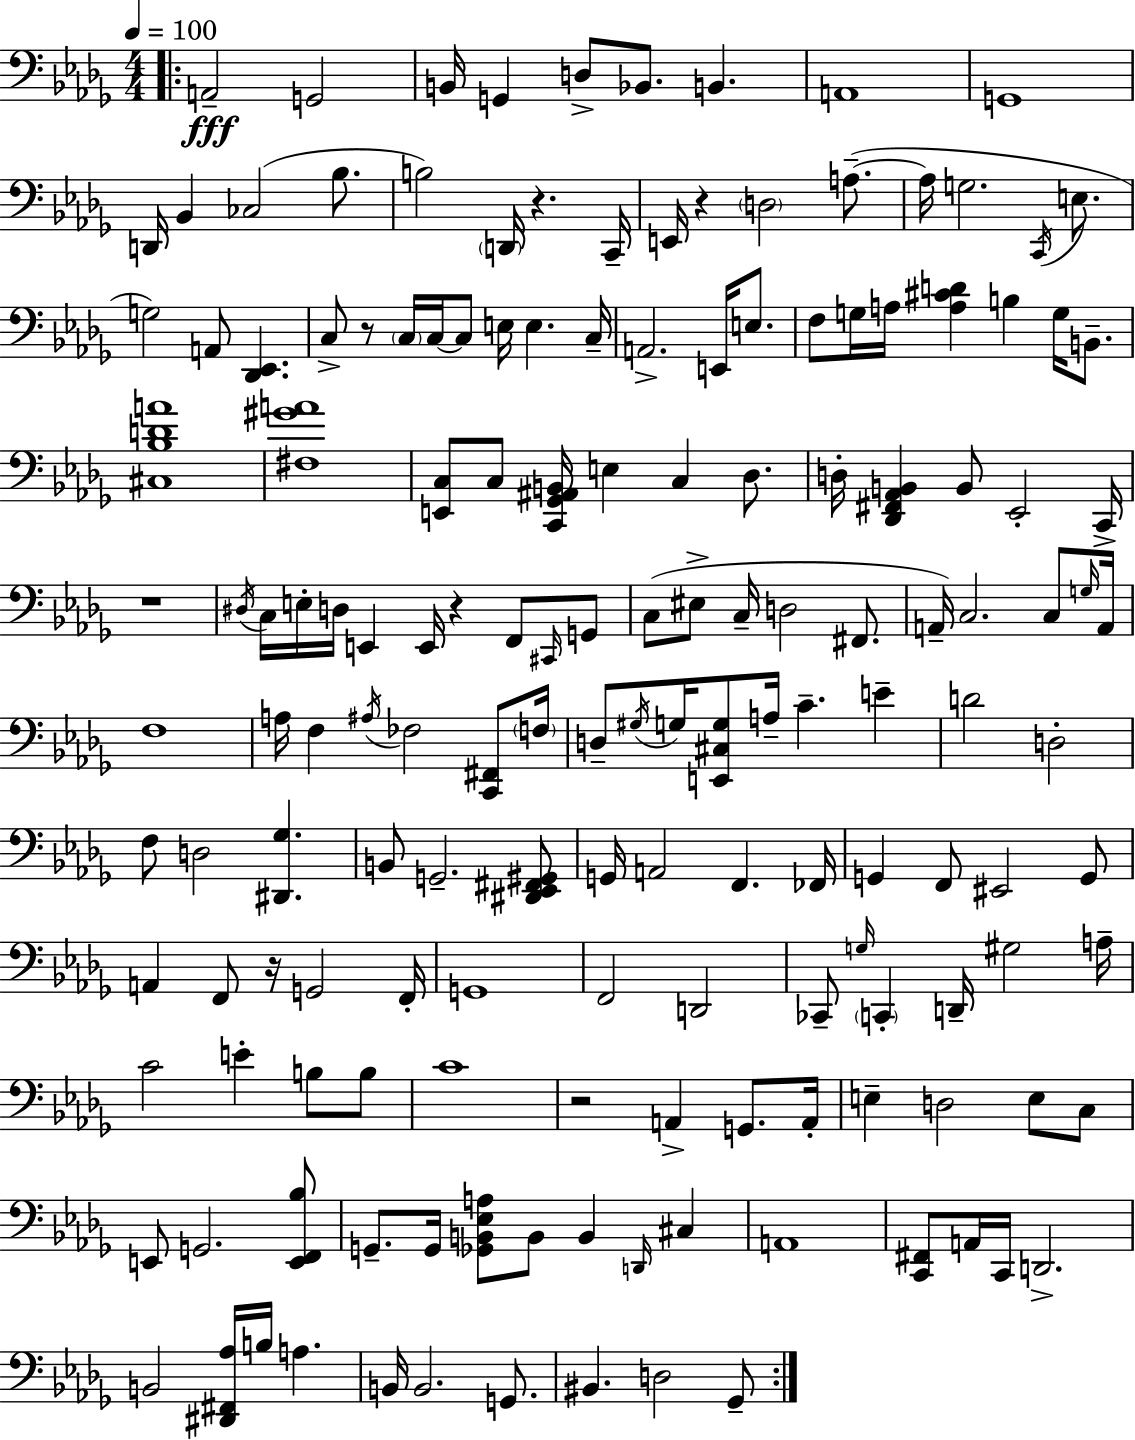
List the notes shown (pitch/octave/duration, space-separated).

A2/h G2/h B2/s G2/q D3/e Bb2/e. B2/q. A2/w G2/w D2/s Bb2/q Cb3/h Bb3/e. B3/h D2/s R/q. C2/s E2/s R/q D3/h A3/e. A3/s G3/h. {C2/s} E3/e. G3/h A2/e [Db2,Eb2]/q. C3/e R/e C3/s C3/s C3/e E3/s E3/q. C3/s A2/h. E2/s E3/e. F3/e G3/s A3/s [A3,C#4,D4]/q B3/q G3/s B2/e. [C#3,Bb3,D4,A4]/w [F#3,G#4,A4]/w [E2,C3]/e C3/e [C2,Gb2,A#2,B2]/s E3/q C3/q Db3/e. D3/s [Db2,F#2,Ab2,B2]/q B2/e Eb2/h C2/s R/w {D#3/s} C3/s E3/s D3/s E2/q E2/s R/q F2/e {C#2/s} G2/e C3/e E#3/e C3/s D3/h F#2/e. A2/s C3/h. C3/e {G3/s} A2/s F3/w A3/s F3/q {A#3/s} Fb3/h [C2,F#2]/e F3/s D3/e {G#3/s} G3/s [E2,C#3,G3]/e A3/s C4/q. E4/q D4/h D3/h F3/e D3/h [D#2,Gb3]/q. B2/e G2/h. [D#2,Eb2,F#2,G#2]/e G2/s A2/h F2/q. Fb2/s G2/q F2/e E#2/h G2/e A2/q F2/e R/s G2/h F2/s G2/w F2/h D2/h Cb2/e {G3/s} C2/q D2/s G#3/h A3/s C4/h E4/q B3/e B3/e C4/w R/h A2/q G2/e. A2/s E3/q D3/h E3/e C3/e E2/e G2/h. [E2,F2,Bb3]/e G2/e. G2/s [Gb2,B2,Eb3,A3]/e B2/e B2/q {D2/s} C#3/q A2/w [C2,F#2]/e A2/s C2/s D2/h. B2/h [D#2,F#2,Ab3]/s B3/s A3/q. B2/s B2/h. G2/e. B#2/q. D3/h Gb2/e